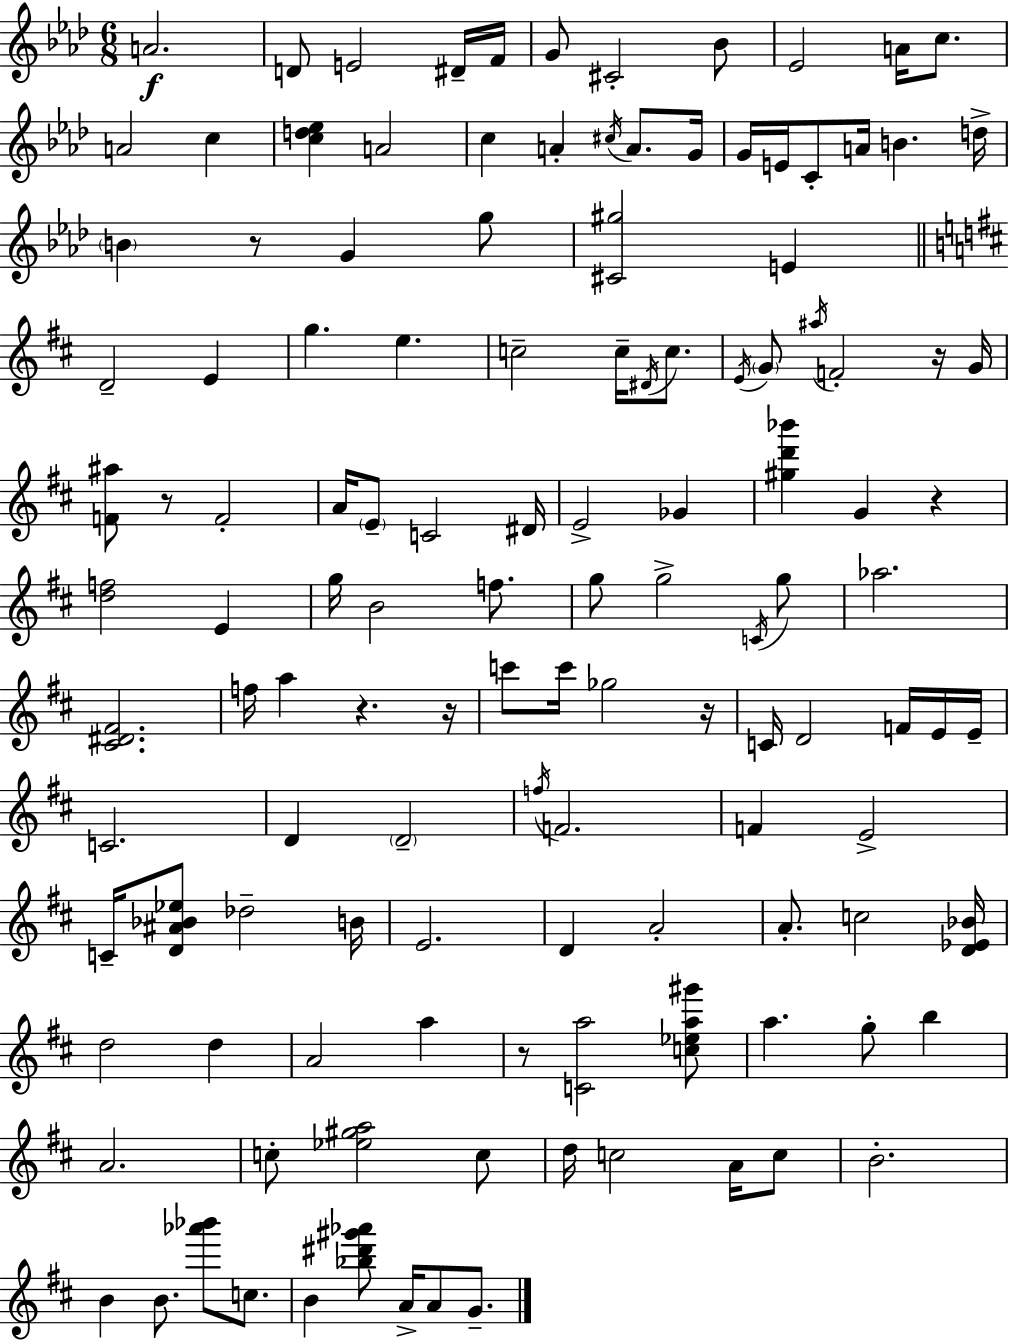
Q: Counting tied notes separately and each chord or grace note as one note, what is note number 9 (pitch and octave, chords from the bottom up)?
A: Eb4